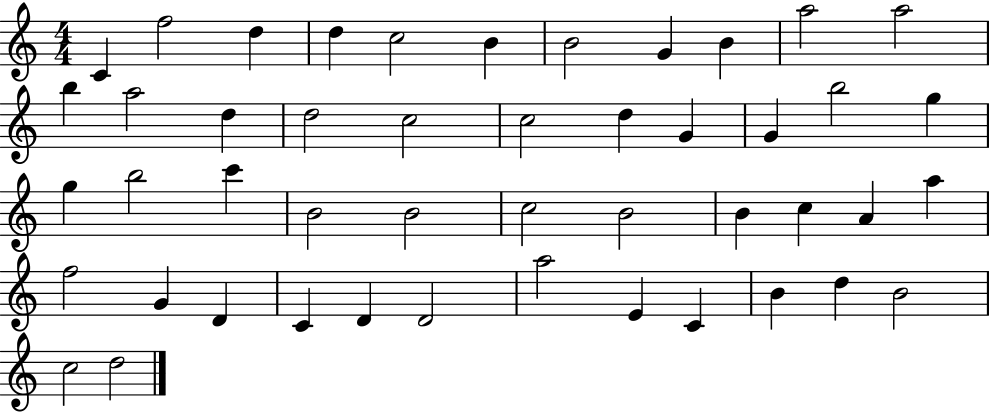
{
  \clef treble
  \numericTimeSignature
  \time 4/4
  \key c \major
  c'4 f''2 d''4 | d''4 c''2 b'4 | b'2 g'4 b'4 | a''2 a''2 | \break b''4 a''2 d''4 | d''2 c''2 | c''2 d''4 g'4 | g'4 b''2 g''4 | \break g''4 b''2 c'''4 | b'2 b'2 | c''2 b'2 | b'4 c''4 a'4 a''4 | \break f''2 g'4 d'4 | c'4 d'4 d'2 | a''2 e'4 c'4 | b'4 d''4 b'2 | \break c''2 d''2 | \bar "|."
}